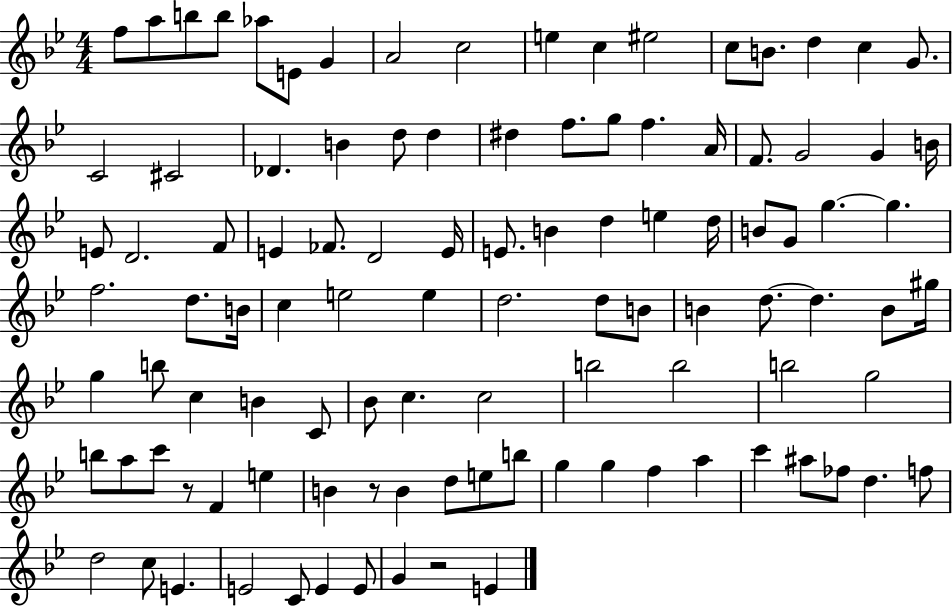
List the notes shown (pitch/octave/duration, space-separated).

F5/e A5/e B5/e B5/e Ab5/e E4/e G4/q A4/h C5/h E5/q C5/q E#5/h C5/e B4/e. D5/q C5/q G4/e. C4/h C#4/h Db4/q. B4/q D5/e D5/q D#5/q F5/e. G5/e F5/q. A4/s F4/e. G4/h G4/q B4/s E4/e D4/h. F4/e E4/q Fb4/e. D4/h E4/s E4/e. B4/q D5/q E5/q D5/s B4/e G4/e G5/q. G5/q. F5/h. D5/e. B4/s C5/q E5/h E5/q D5/h. D5/e B4/e B4/q D5/e. D5/q. B4/e G#5/s G5/q B5/e C5/q B4/q C4/e Bb4/e C5/q. C5/h B5/h B5/h B5/h G5/h B5/e A5/e C6/e R/e F4/q E5/q B4/q R/e B4/q D5/e E5/e B5/e G5/q G5/q F5/q A5/q C6/q A#5/e Fb5/e D5/q. F5/e D5/h C5/e E4/q. E4/h C4/e E4/q E4/e G4/q R/h E4/q